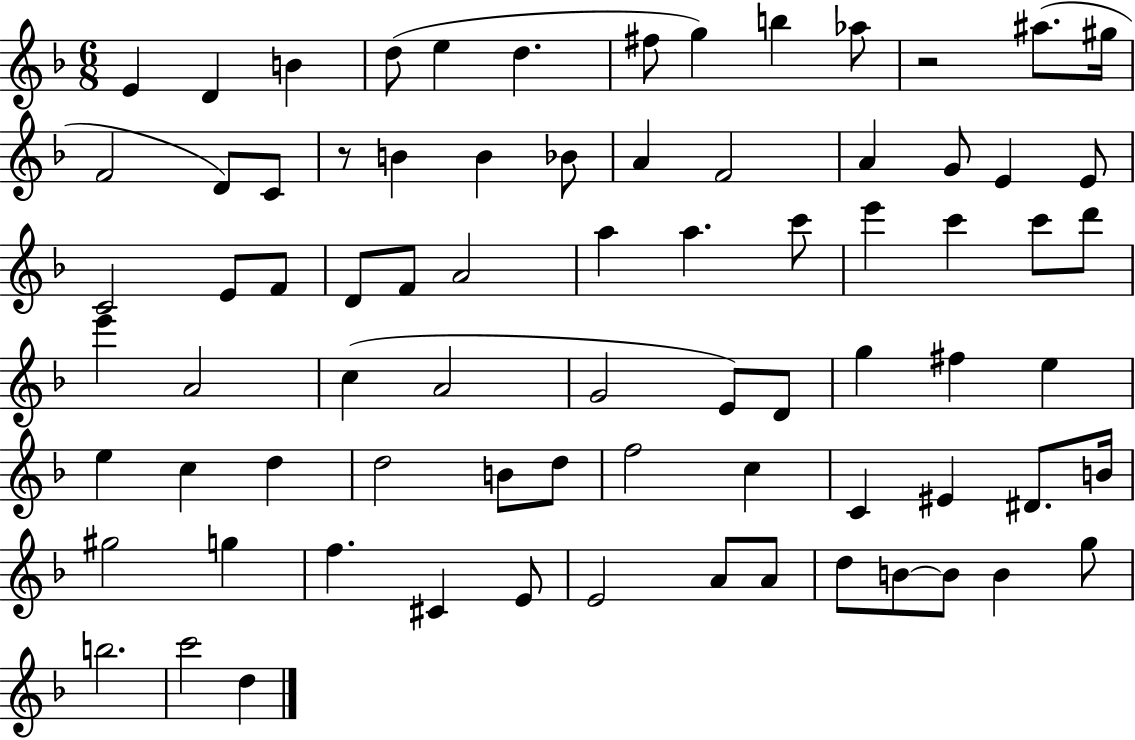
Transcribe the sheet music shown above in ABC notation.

X:1
T:
M:6/8
L:1/8
K:F
E2 D2 =B2 | (d e2 d3 | ^f g2) =b2 _a | z4 (^a3/2 ^g/2 |
F4 D) C | z =B2 =B2 _B | A2 F4 | A2 G E2 E |
C4 E F | D F A4 | a2 a3 c' | e'2 c'2 c' d' |
e'2 A4 | (c2 A4 | G4 E) D | g2 ^f2 e2 |
e2 c2 d2 | d4 =B d | f4 c2 | C2 ^E2 ^D3/2 =B/2 |
^g4 =g2 | f3 ^C2 E | E4 A A | d =B- =B =B2 g |
=b6 | c'4 d2 |]